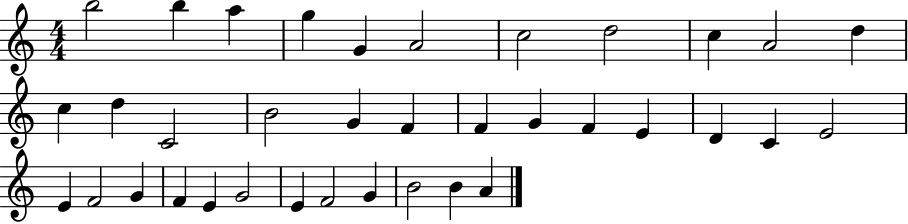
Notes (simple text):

B5/h B5/q A5/q G5/q G4/q A4/h C5/h D5/h C5/q A4/h D5/q C5/q D5/q C4/h B4/h G4/q F4/q F4/q G4/q F4/q E4/q D4/q C4/q E4/h E4/q F4/h G4/q F4/q E4/q G4/h E4/q F4/h G4/q B4/h B4/q A4/q